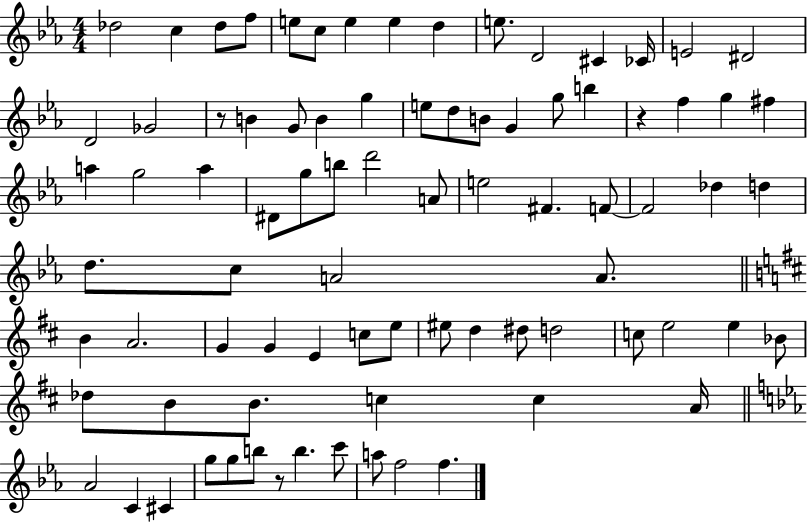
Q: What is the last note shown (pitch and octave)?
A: F5